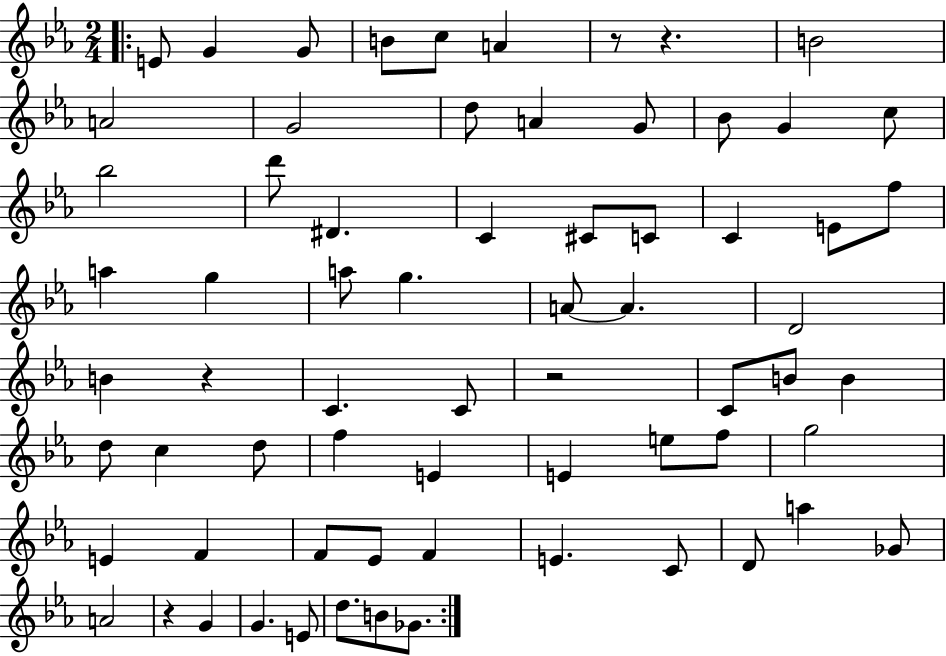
{
  \clef treble
  \numericTimeSignature
  \time 2/4
  \key ees \major
  \repeat volta 2 { \bar ".|:" e'8 g'4 g'8 | b'8 c''8 a'4 | r8 r4. | b'2 | \break a'2 | g'2 | d''8 a'4 g'8 | bes'8 g'4 c''8 | \break bes''2 | d'''8 dis'4. | c'4 cis'8 c'8 | c'4 e'8 f''8 | \break a''4 g''4 | a''8 g''4. | a'8~ a'4. | d'2 | \break b'4 r4 | c'4. c'8 | r2 | c'8 b'8 b'4 | \break d''8 c''4 d''8 | f''4 e'4 | e'4 e''8 f''8 | g''2 | \break e'4 f'4 | f'8 ees'8 f'4 | e'4. c'8 | d'8 a''4 ges'8 | \break a'2 | r4 g'4 | g'4. e'8 | d''8. b'8 ges'8. | \break }
}